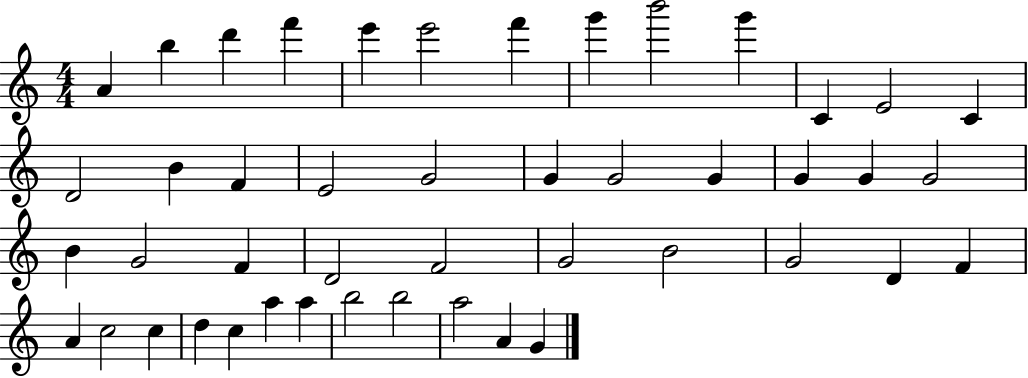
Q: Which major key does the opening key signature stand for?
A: C major